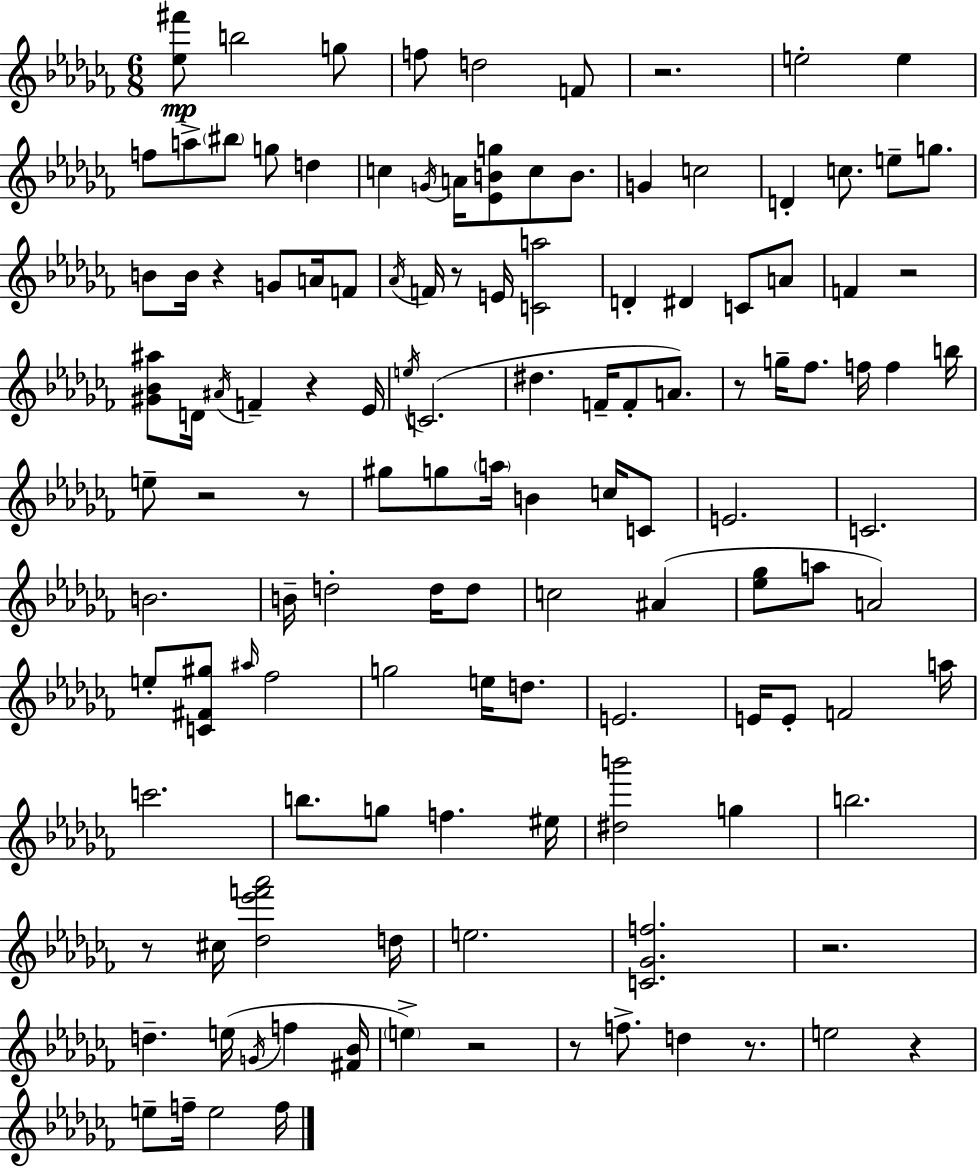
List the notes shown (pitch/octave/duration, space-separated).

[Eb5,F#6]/e B5/h G5/e F5/e D5/h F4/e R/h. E5/h E5/q F5/e A5/e B#5/e G5/e D5/q C5/q {G4/s} A4/s [Eb4,B4,G5]/e C5/e B4/e. G4/q C5/h D4/q C5/e. E5/e G5/e. B4/e B4/s R/q G4/e A4/s F4/e {Ab4/s} F4/s R/e E4/s [C4,A5]/h D4/q D#4/q C4/e A4/e F4/q R/h [G#4,Bb4,A#5]/e D4/s {A#4/s} F4/q R/q Eb4/s {E5/s} C4/h. D#5/q. F4/s F4/e A4/e. R/e G5/s Fb5/e. F5/s F5/q B5/s E5/e R/h R/e G#5/e G5/e A5/s B4/q C5/s C4/e E4/h. C4/h. B4/h. B4/s D5/h D5/s D5/e C5/h A#4/q [Eb5,Gb5]/e A5/e A4/h E5/e [C4,F#4,G#5]/e {A#5/s} Fb5/h G5/h E5/s D5/e. E4/h. E4/s E4/e F4/h A5/s C6/h. B5/e. G5/e F5/q. E#5/s [D#5,B6]/h G5/q B5/h. R/e C#5/s [Db5,Eb6,F6,Ab6]/h D5/s E5/h. [C4,Gb4,F5]/h. R/h. D5/q. E5/s {G4/s} F5/q [F#4,Bb4]/s E5/q R/h R/e F5/e. D5/q R/e. E5/h R/q E5/e F5/s E5/h F5/s